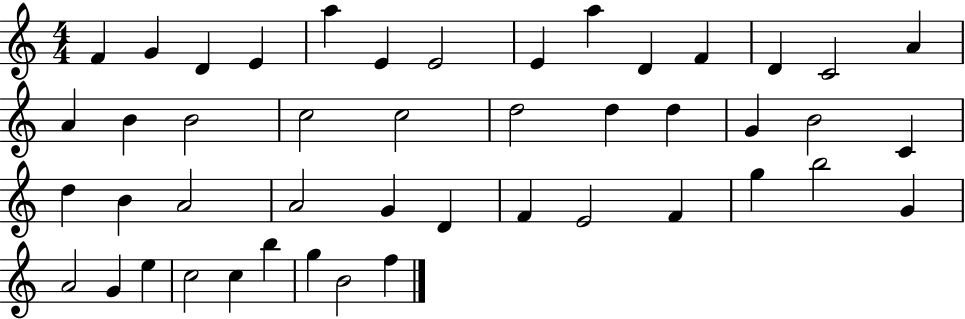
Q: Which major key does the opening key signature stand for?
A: C major